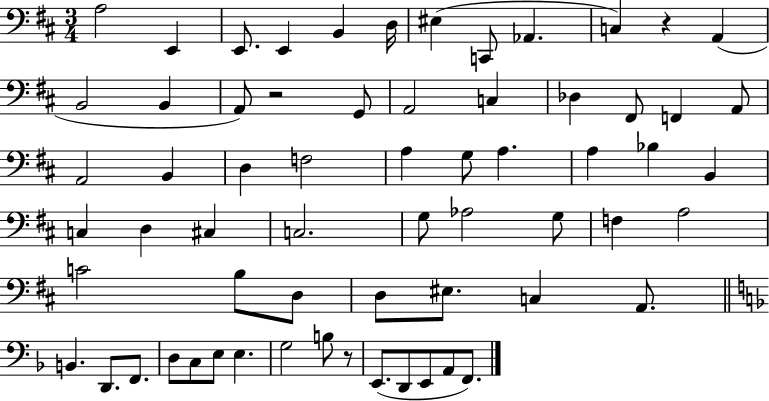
X:1
T:
M:3/4
L:1/8
K:D clef=bass
A,4 E,,2 | E,,3/2 E,,2 B,,2 D,/2 | (^E,2 =C,, _A,,3 | =C,2) z2 (A,,2 |
B,,4 B,,2 | A,,) z4 G,, | A,,4 =C,2 | _D,2 F,, =F,,2 A,, |
A,,4 B,,2 | D,2 =F,4 | A,2 G, A,3 | A,2 _B,2 =B,,2 |
=C,2 D,2 ^C,2 | =C,6 | G, _A,4 G, | =F,2 A,4 |
=C4 B, D, | D, ^E,3/2 =C,2 A,,3/2 ||
K:F clef=bass
=B,,3 D,,3/2 F,,3/2 | D, C, E, E,3 | G,4 =B, z | (E,,3/2 D,, E,, A,, F,,3/2) |]